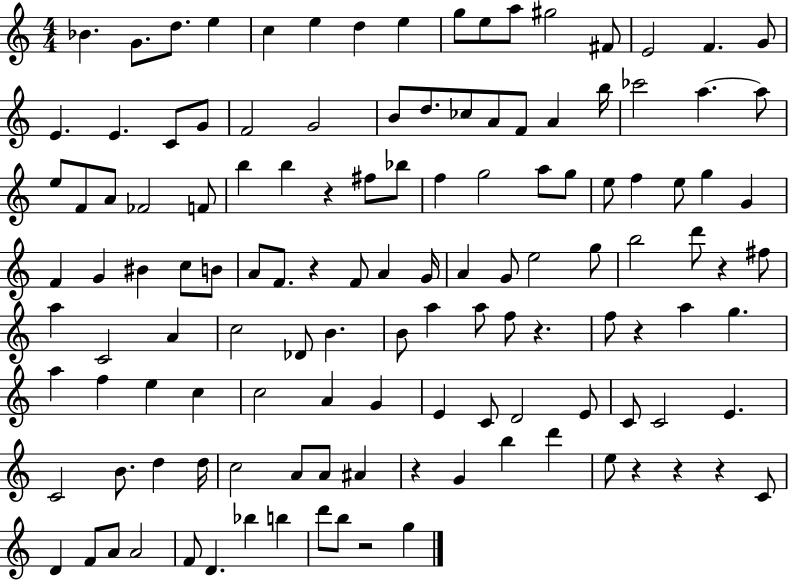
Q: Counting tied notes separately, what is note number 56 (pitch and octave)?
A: A4